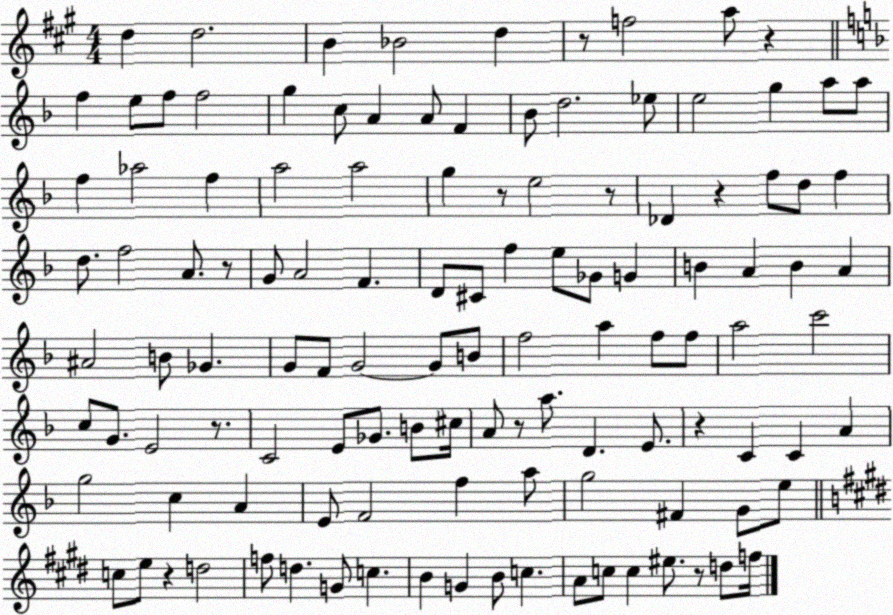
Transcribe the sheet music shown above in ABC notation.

X:1
T:
M:4/4
L:1/8
K:A
d2 d6 | B2 _B4 d2 | z =f4 a z2 ||
K:F
f2 e f f4 | g2 c A2 A F2 | B d6 _e | e4 g2 a a |
f2 _a4 f2 | a4 a4 | g2 z e4 z | _D2 z2 f =d f2 |
d3/2 f4 A3/2 z | G A4 F3 | D ^C f2 e _G =G2 | =B2 A2 =B2 A2 |
^A4 =B _G3 | G F G4- G =B | f4 a2 f f | a4 c'4 |
c G3/2 E4 z3/2 | C4 E _G3/2 =B ^c/2 | A z a3/2 D3 E3/2 | z2 C2 C2 A2 |
g4 c2 A2 | E F4 f2 a | g4 ^F2 G e ||
K:E
=c e z2 =d4 | =f =d3 =G =c3 | B2 =G2 B =c3 | A =c =c2 ^e3/2 z =d =f/2 |]